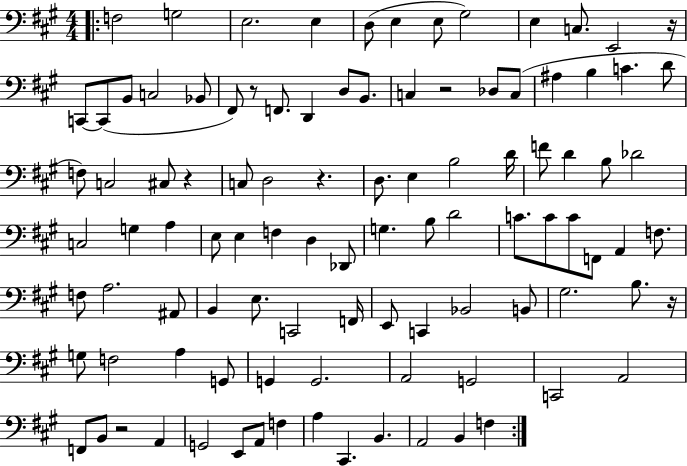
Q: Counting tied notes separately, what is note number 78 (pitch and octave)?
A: A2